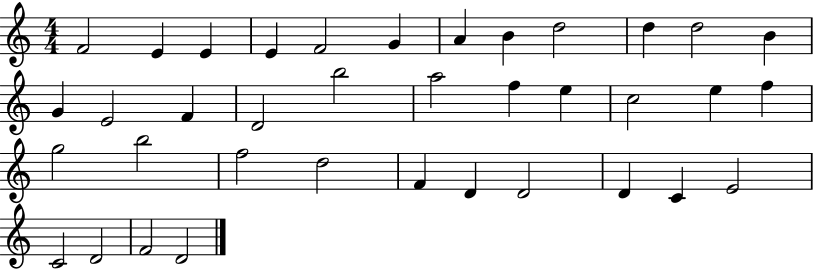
X:1
T:
M:4/4
L:1/8
K:C
F4 E2 E2 | E2 F4 G2 | A2 B2 d4 | d2 d4 B2 |
G2 E4 F2 | D4 b4 | a4 f2 e2 | c4 e2 f2 |
g4 b4 | f4 d4 | F2 D2 D4 | D2 C2 E4 |
C4 D4 | F4 D4 |]